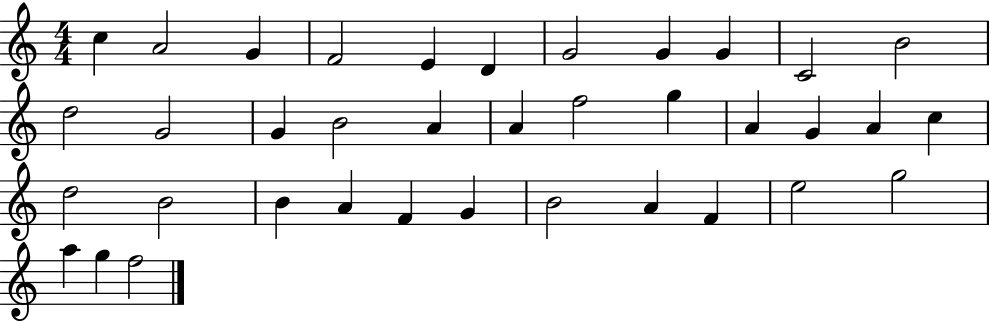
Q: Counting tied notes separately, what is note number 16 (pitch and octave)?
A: A4